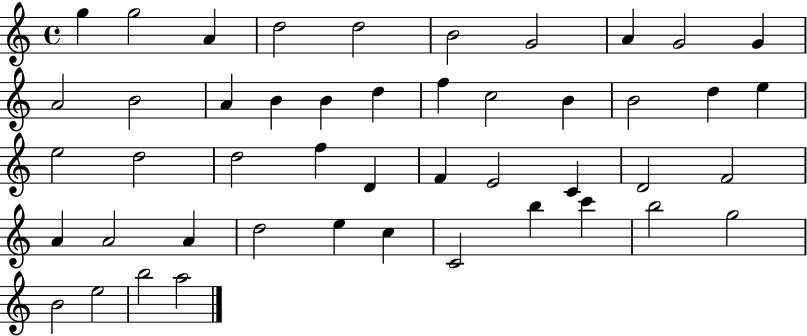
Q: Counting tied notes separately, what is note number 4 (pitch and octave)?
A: D5